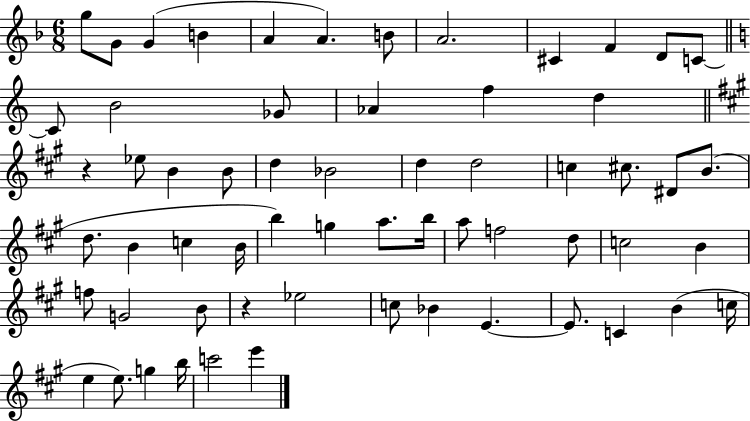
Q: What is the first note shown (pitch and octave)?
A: G5